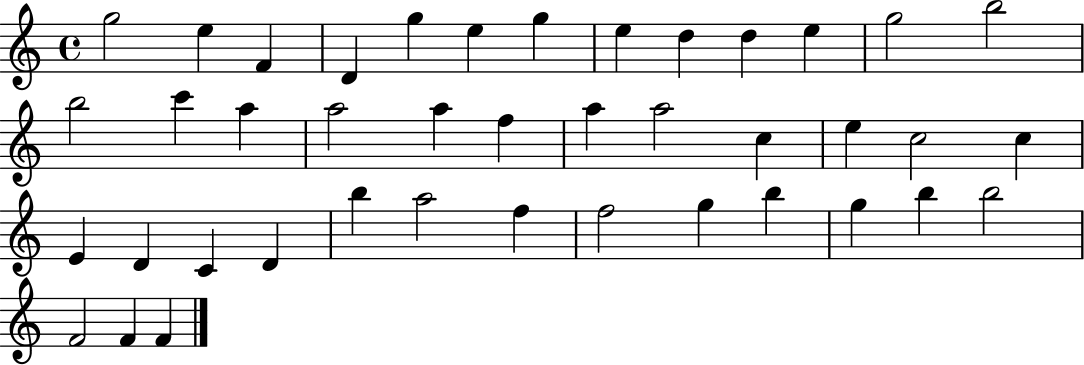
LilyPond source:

{
  \clef treble
  \time 4/4
  \defaultTimeSignature
  \key c \major
  g''2 e''4 f'4 | d'4 g''4 e''4 g''4 | e''4 d''4 d''4 e''4 | g''2 b''2 | \break b''2 c'''4 a''4 | a''2 a''4 f''4 | a''4 a''2 c''4 | e''4 c''2 c''4 | \break e'4 d'4 c'4 d'4 | b''4 a''2 f''4 | f''2 g''4 b''4 | g''4 b''4 b''2 | \break f'2 f'4 f'4 | \bar "|."
}